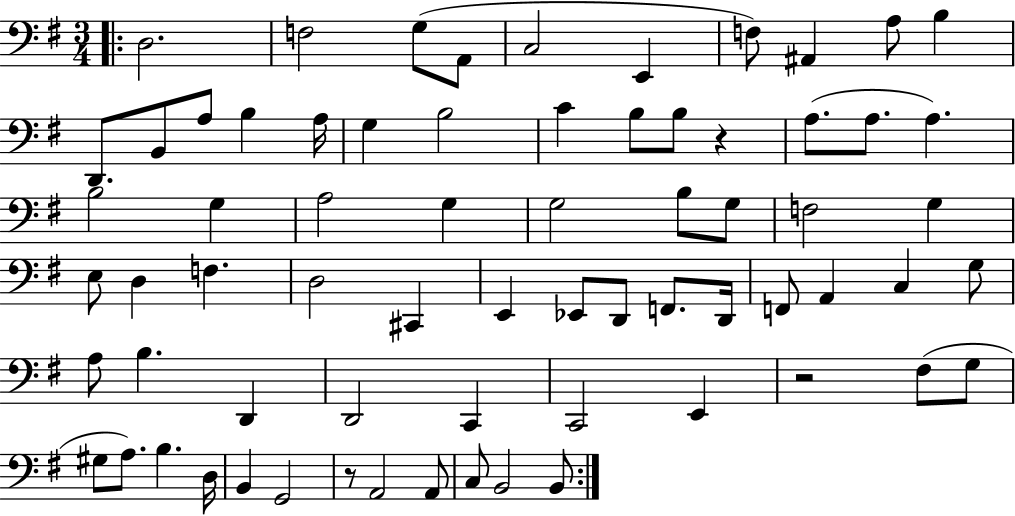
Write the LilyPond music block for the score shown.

{
  \clef bass
  \numericTimeSignature
  \time 3/4
  \key g \major
  \repeat volta 2 { \bar ".|:" d2. | f2 g8( a,8 | c2 e,4 | f8) ais,4 a8 b4 | \break d,8. b,8 a8 b4 a16 | g4 b2 | c'4 b8 b8 r4 | a8.( a8. a4.) | \break b2 g4 | a2 g4 | g2 b8 g8 | f2 g4 | \break e8 d4 f4. | d2 cis,4 | e,4 ees,8 d,8 f,8. d,16 | f,8 a,4 c4 g8 | \break a8 b4. d,4 | d,2 c,4 | c,2 e,4 | r2 fis8( g8 | \break gis8 a8.) b4. d16 | b,4 g,2 | r8 a,2 a,8 | c8 b,2 b,8 | \break }
}